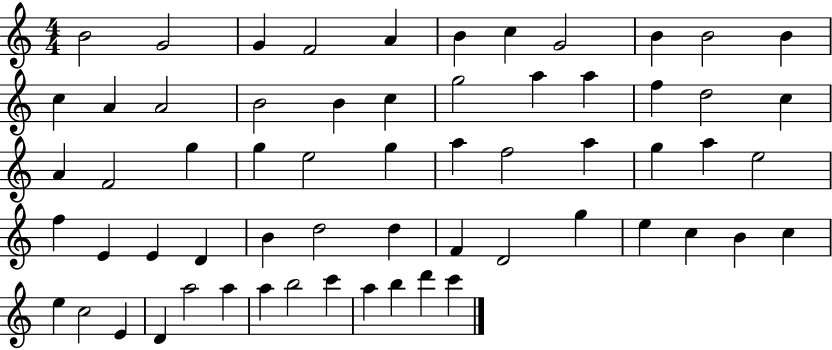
B4/h G4/h G4/q F4/h A4/q B4/q C5/q G4/h B4/q B4/h B4/q C5/q A4/q A4/h B4/h B4/q C5/q G5/h A5/q A5/q F5/q D5/h C5/q A4/q F4/h G5/q G5/q E5/h G5/q A5/q F5/h A5/q G5/q A5/q E5/h F5/q E4/q E4/q D4/q B4/q D5/h D5/q F4/q D4/h G5/q E5/q C5/q B4/q C5/q E5/q C5/h E4/q D4/q A5/h A5/q A5/q B5/h C6/q A5/q B5/q D6/q C6/q